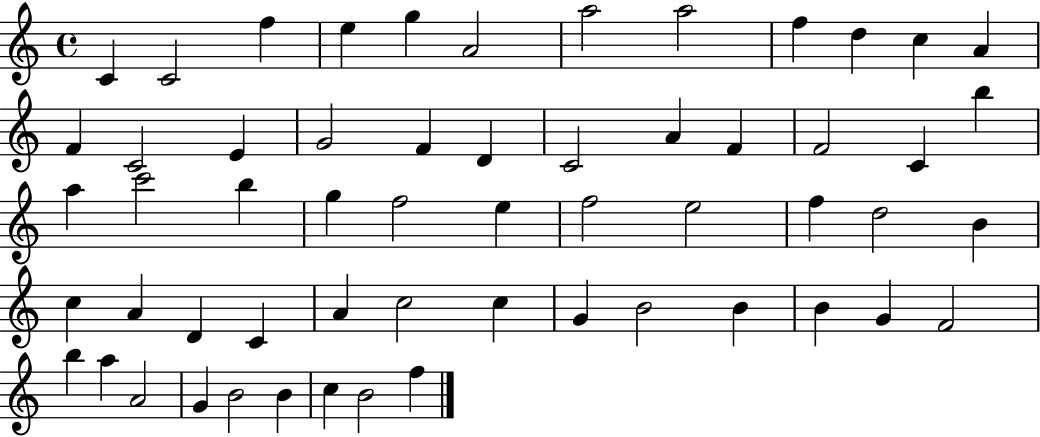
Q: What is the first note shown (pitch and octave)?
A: C4